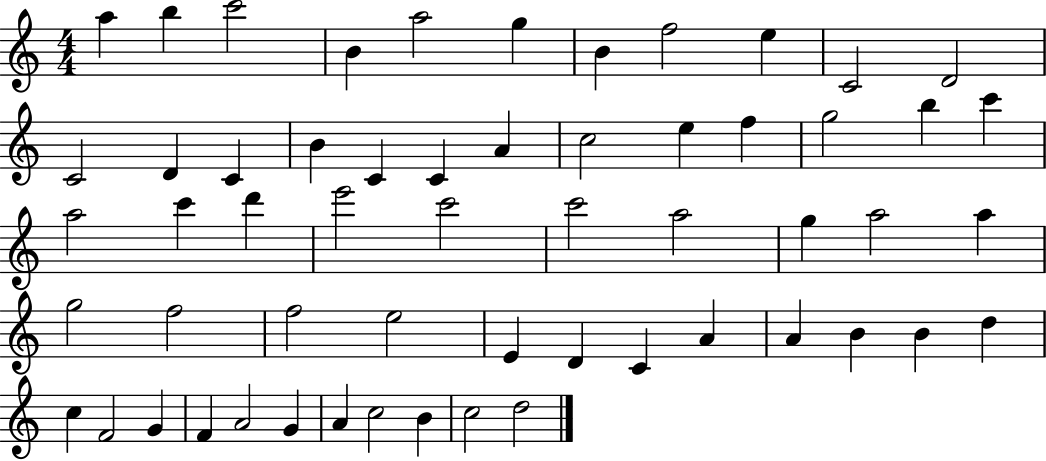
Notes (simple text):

A5/q B5/q C6/h B4/q A5/h G5/q B4/q F5/h E5/q C4/h D4/h C4/h D4/q C4/q B4/q C4/q C4/q A4/q C5/h E5/q F5/q G5/h B5/q C6/q A5/h C6/q D6/q E6/h C6/h C6/h A5/h G5/q A5/h A5/q G5/h F5/h F5/h E5/h E4/q D4/q C4/q A4/q A4/q B4/q B4/q D5/q C5/q F4/h G4/q F4/q A4/h G4/q A4/q C5/h B4/q C5/h D5/h